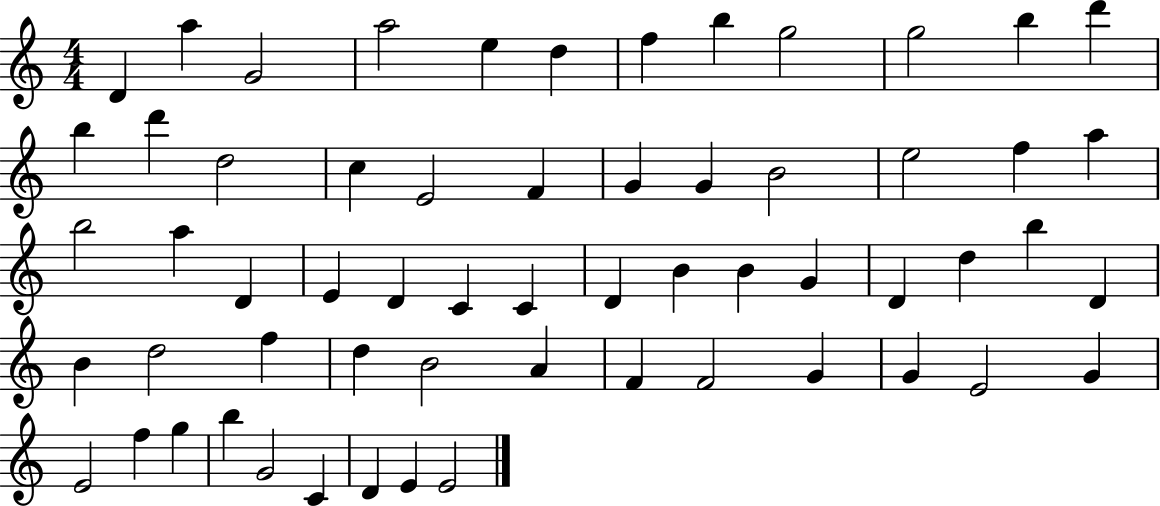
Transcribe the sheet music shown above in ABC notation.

X:1
T:
M:4/4
L:1/8
K:C
D2 a2 G4 | a4 e2 d2 | f2 b2 g4 | g4 b2 d'2 |
b2 d'2 d4 | c2 E4 F2 | G2 G2 B4 | e4 f2 a2 |
b4 a2 D2 | E2 D2 C2 C2 | D2 B2 B2 G2 | D2 d2 b2 D2 |
B2 d4 f2 | d2 B4 A2 | F2 F4 G2 | G2 E4 G2 |
E4 f2 g2 | b2 G4 C2 | D2 E2 E4 |]